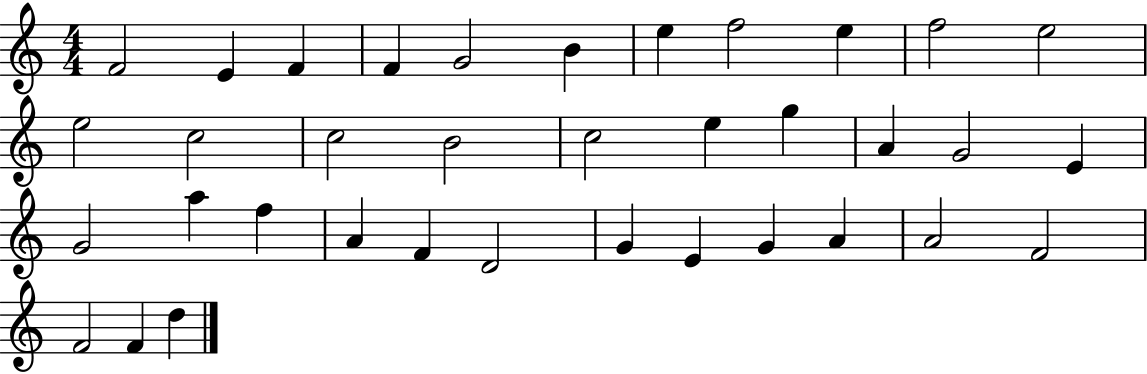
F4/h E4/q F4/q F4/q G4/h B4/q E5/q F5/h E5/q F5/h E5/h E5/h C5/h C5/h B4/h C5/h E5/q G5/q A4/q G4/h E4/q G4/h A5/q F5/q A4/q F4/q D4/h G4/q E4/q G4/q A4/q A4/h F4/h F4/h F4/q D5/q